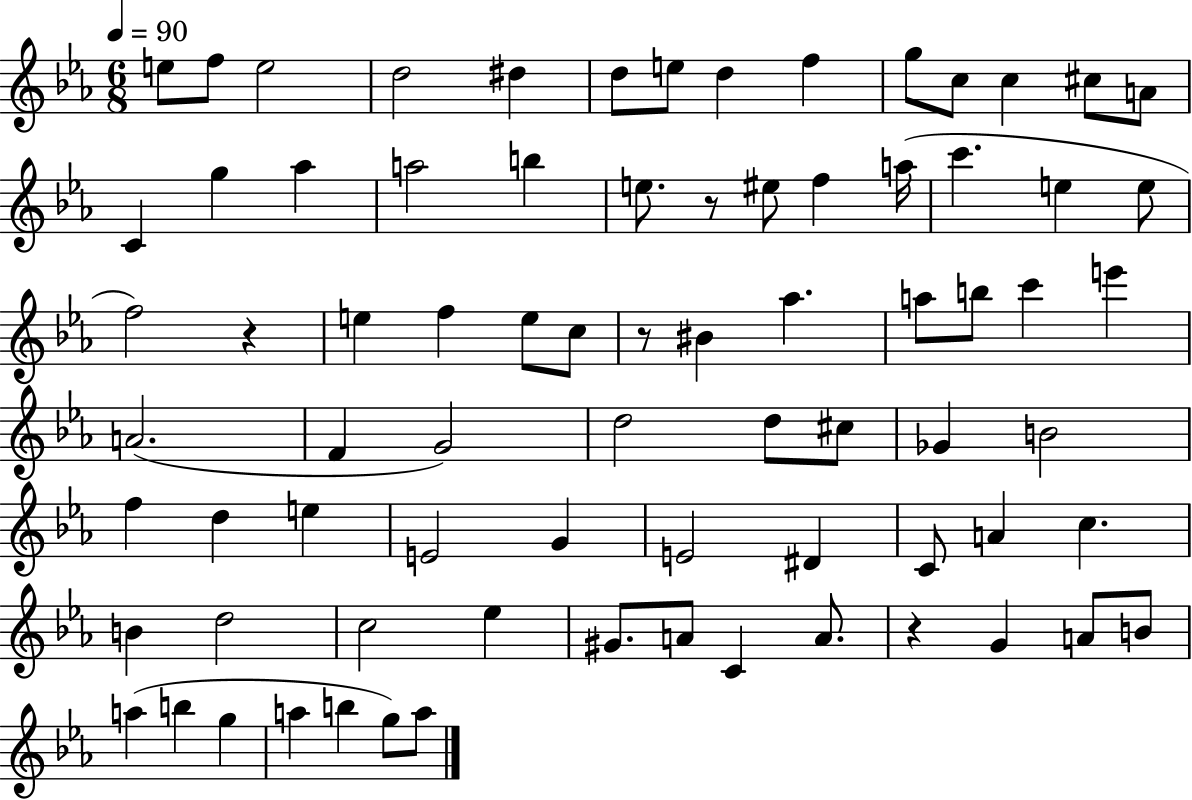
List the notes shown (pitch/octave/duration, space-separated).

E5/e F5/e E5/h D5/h D#5/q D5/e E5/e D5/q F5/q G5/e C5/e C5/q C#5/e A4/e C4/q G5/q Ab5/q A5/h B5/q E5/e. R/e E#5/e F5/q A5/s C6/q. E5/q E5/e F5/h R/q E5/q F5/q E5/e C5/e R/e B#4/q Ab5/q. A5/e B5/e C6/q E6/q A4/h. F4/q G4/h D5/h D5/e C#5/e Gb4/q B4/h F5/q D5/q E5/q E4/h G4/q E4/h D#4/q C4/e A4/q C5/q. B4/q D5/h C5/h Eb5/q G#4/e. A4/e C4/q A4/e. R/q G4/q A4/e B4/e A5/q B5/q G5/q A5/q B5/q G5/e A5/e